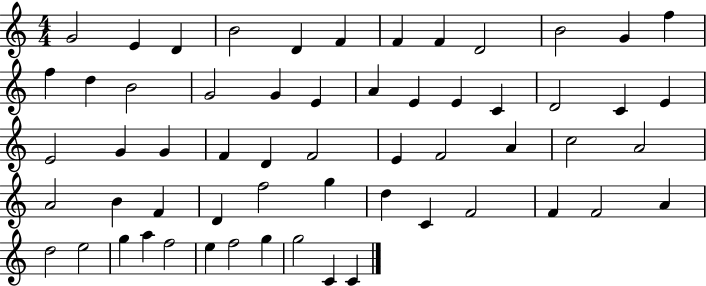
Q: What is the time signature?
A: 4/4